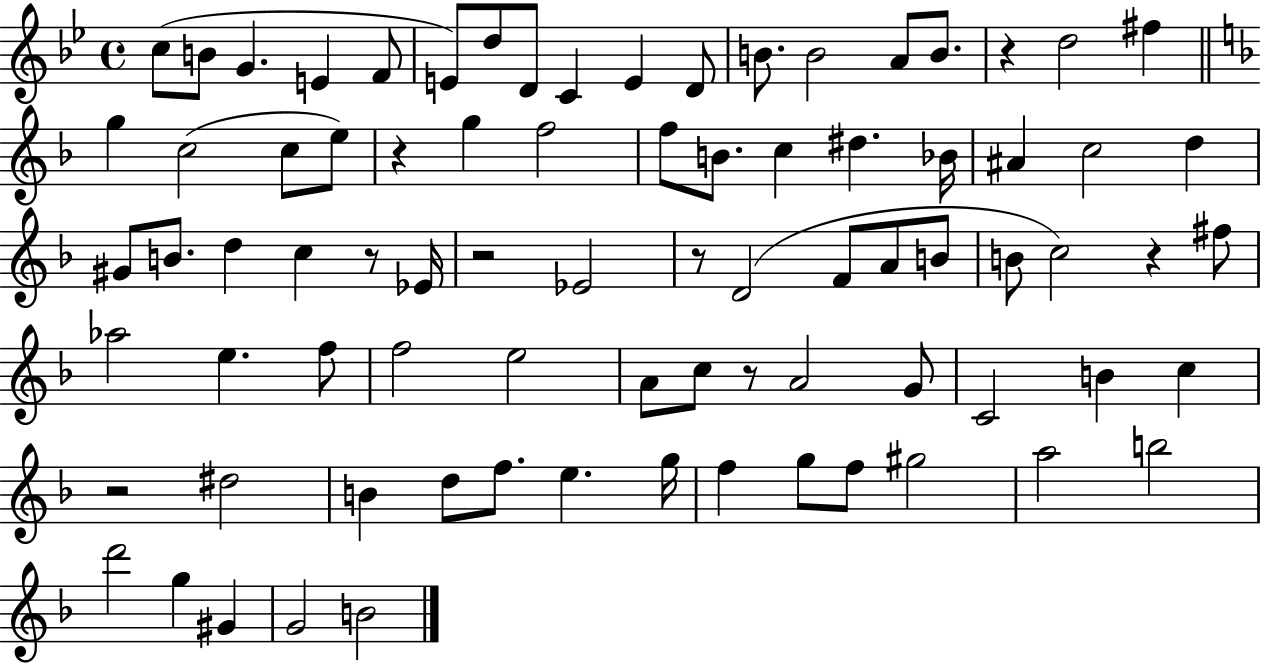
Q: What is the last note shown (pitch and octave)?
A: B4